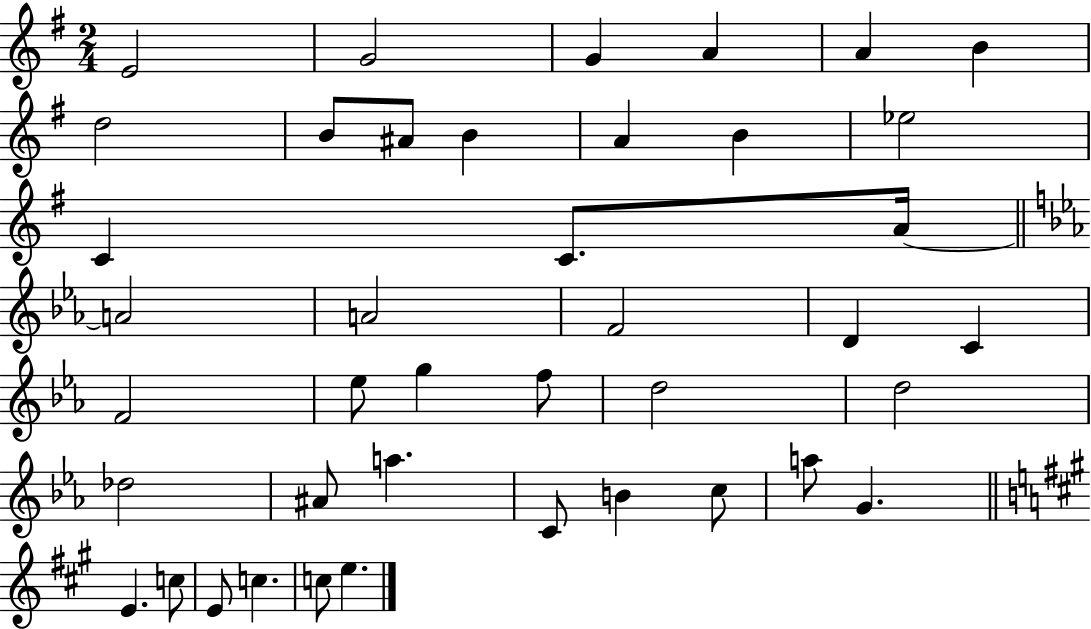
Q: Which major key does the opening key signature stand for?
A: G major